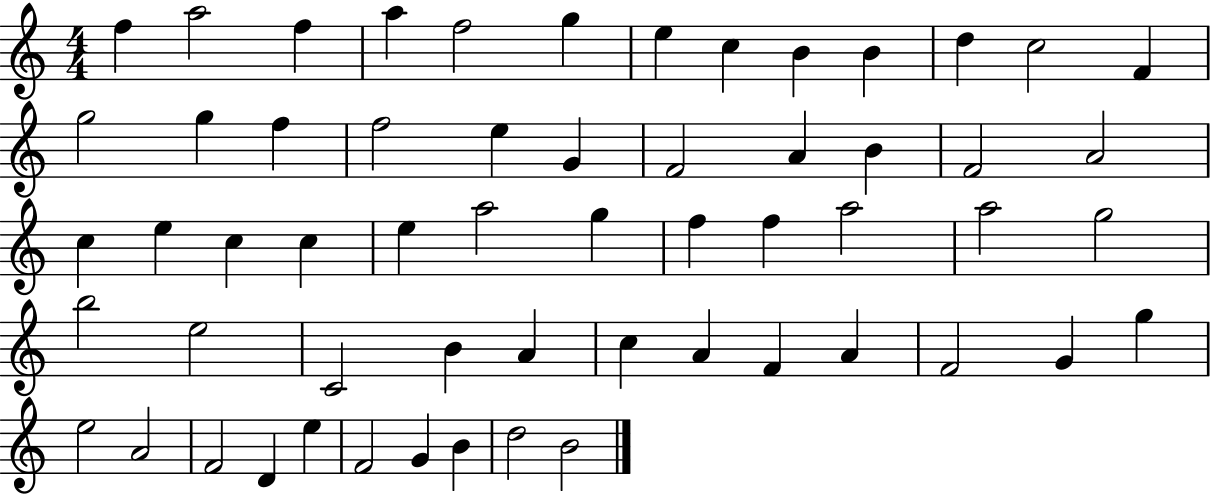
{
  \clef treble
  \numericTimeSignature
  \time 4/4
  \key c \major
  f''4 a''2 f''4 | a''4 f''2 g''4 | e''4 c''4 b'4 b'4 | d''4 c''2 f'4 | \break g''2 g''4 f''4 | f''2 e''4 g'4 | f'2 a'4 b'4 | f'2 a'2 | \break c''4 e''4 c''4 c''4 | e''4 a''2 g''4 | f''4 f''4 a''2 | a''2 g''2 | \break b''2 e''2 | c'2 b'4 a'4 | c''4 a'4 f'4 a'4 | f'2 g'4 g''4 | \break e''2 a'2 | f'2 d'4 e''4 | f'2 g'4 b'4 | d''2 b'2 | \break \bar "|."
}